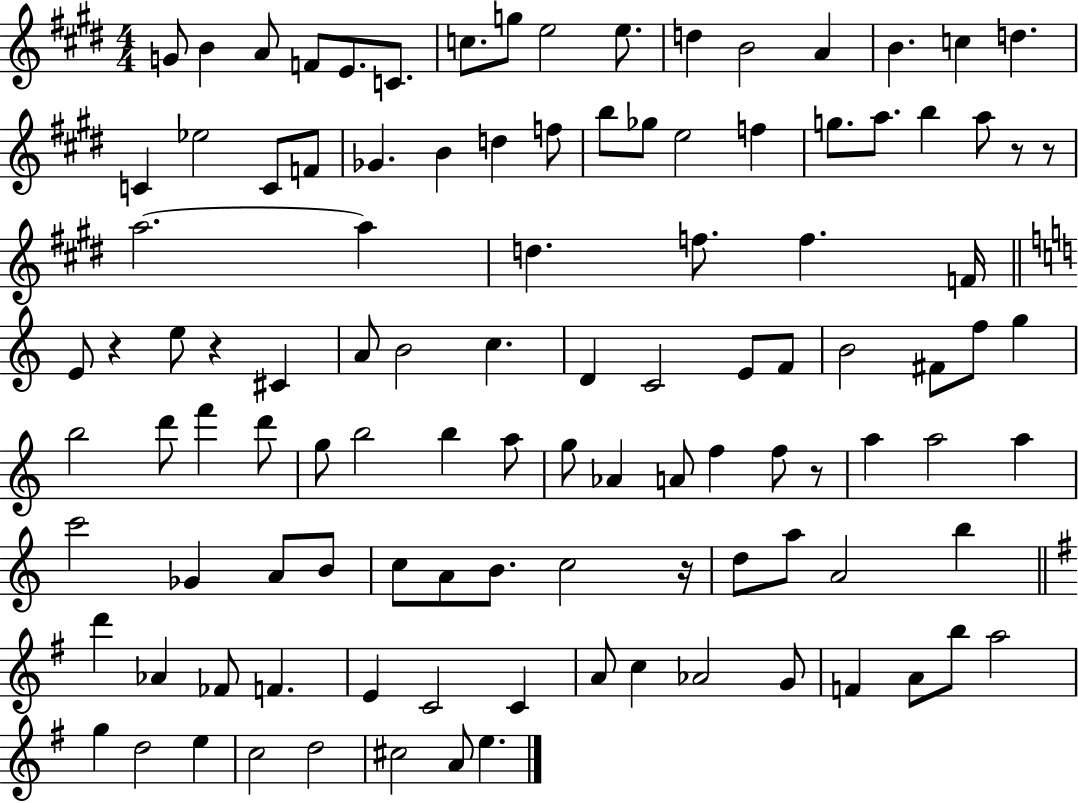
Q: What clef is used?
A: treble